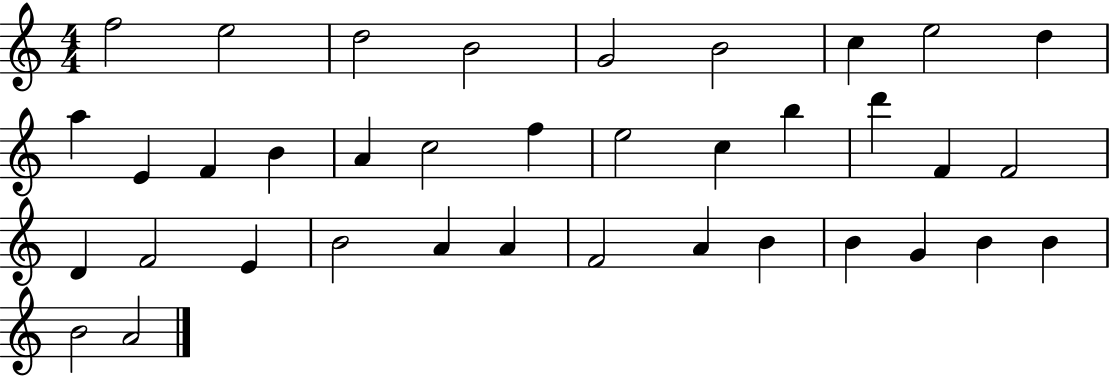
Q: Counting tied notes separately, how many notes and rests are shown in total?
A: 37